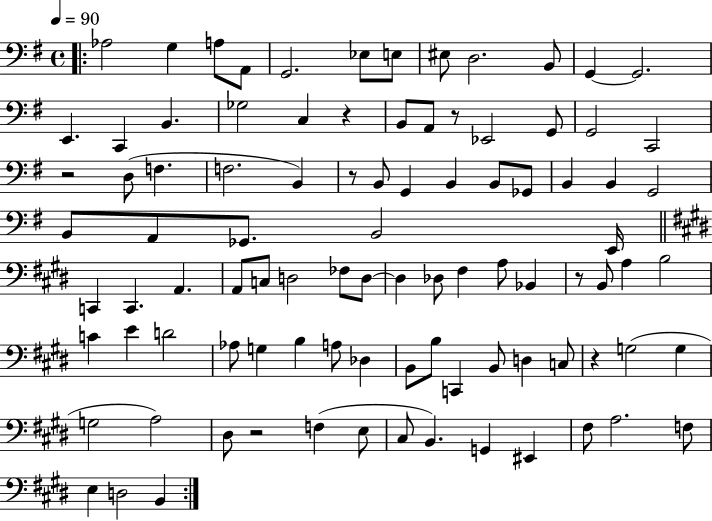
{
  \clef bass
  \time 4/4
  \defaultTimeSignature
  \key g \major
  \tempo 4 = 90
  \repeat volta 2 { \bar ".|:" aes2 g4 a8 a,8 | g,2. ees8 e8 | eis8 d2. b,8 | g,4~ g,2. | \break e,4. c,4 b,4. | ges2 c4 r4 | b,8 a,8 r8 ees,2 g,8 | g,2 c,2 | \break r2 d8( f4. | f2. b,4) | r8 b,8 g,4 b,4 b,8 ges,8 | b,4 b,4 g,2 | \break b,8 a,8 ges,8. b,2 e,16 | \bar "||" \break \key e \major c,4 c,4. a,4. | a,8 c8 d2 fes8 d8~ | d4 des8 fis4 a8 bes,4 | r8 b,8 a4 b2 | \break c'4 e'4 d'2 | aes8 g4 b4 a8 des4 | b,8 b8 c,4 b,8 d4 c8 | r4 g2( g4 | \break g2 a2) | dis8 r2 f4( e8 | cis8 b,4.) g,4 eis,4 | fis8 a2. f8 | \break e4 d2 b,4 | }
}